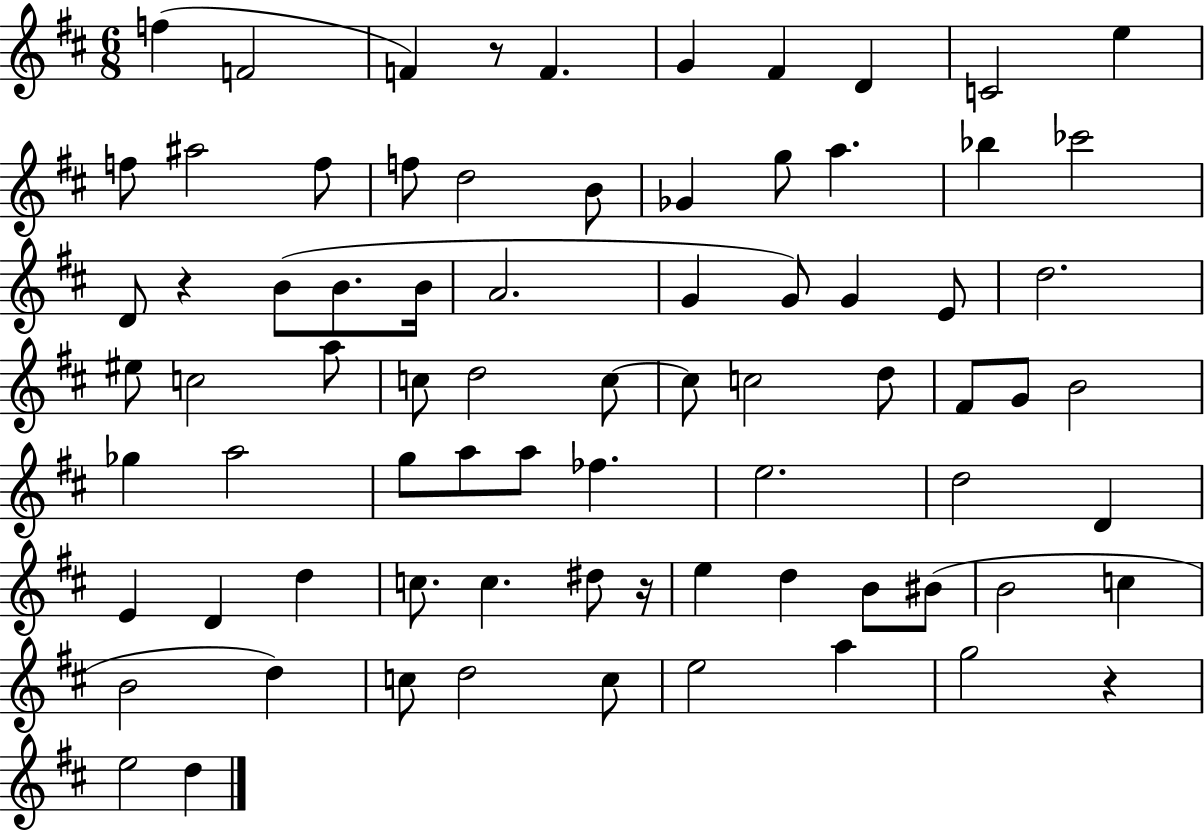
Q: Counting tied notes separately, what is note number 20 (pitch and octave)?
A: Cb6